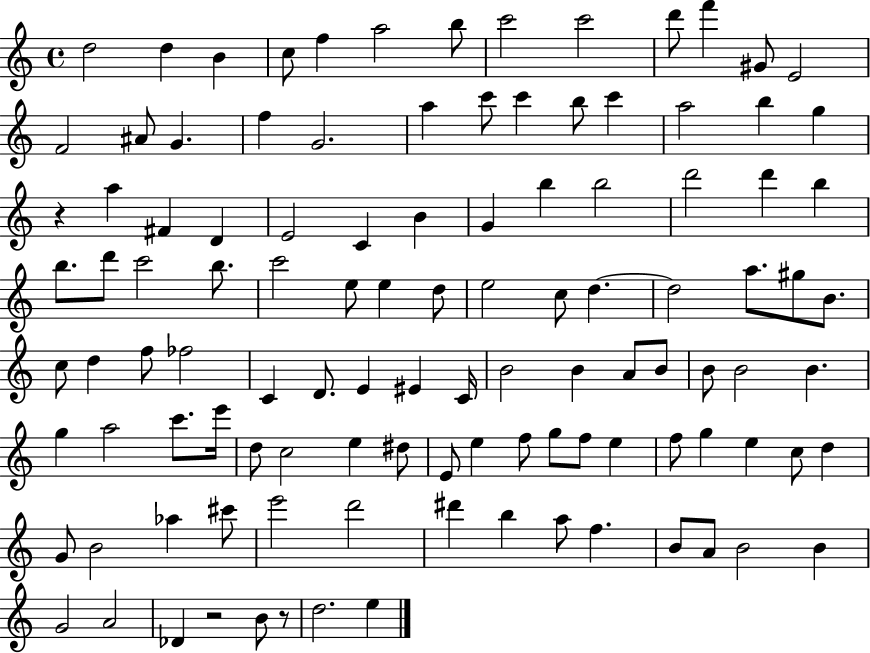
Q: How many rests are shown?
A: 3